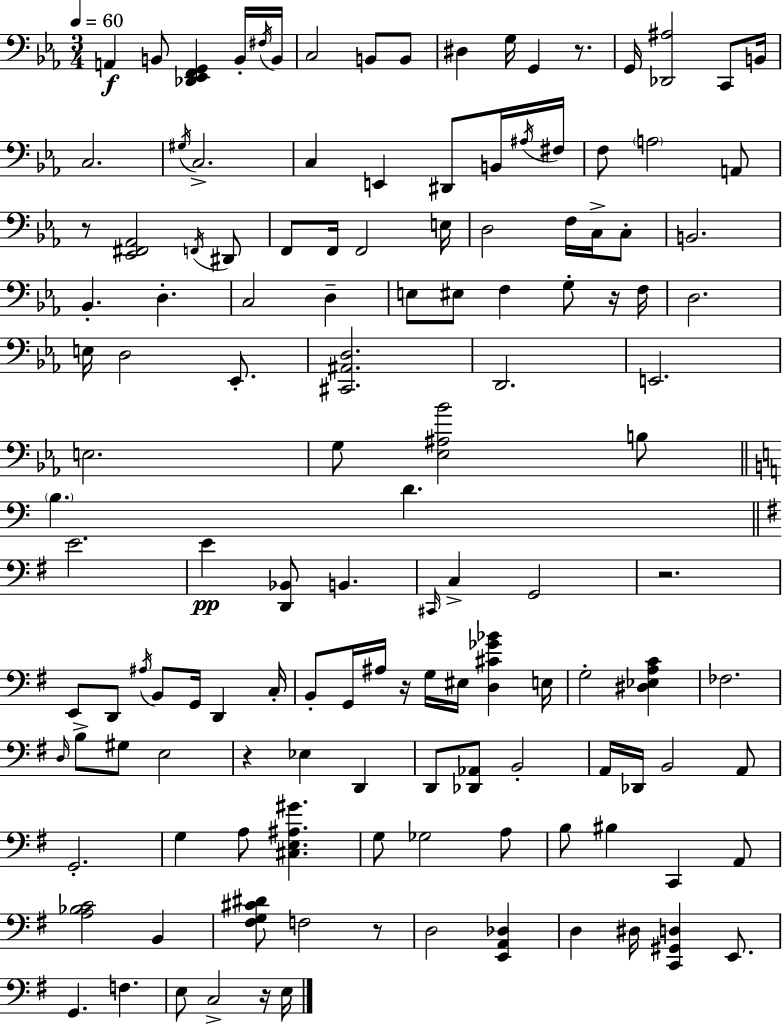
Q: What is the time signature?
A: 3/4